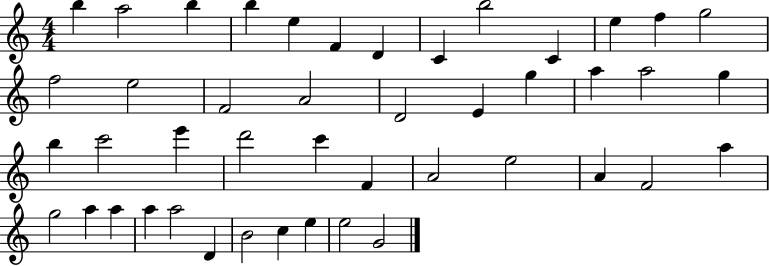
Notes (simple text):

B5/q A5/h B5/q B5/q E5/q F4/q D4/q C4/q B5/h C4/q E5/q F5/q G5/h F5/h E5/h F4/h A4/h D4/h E4/q G5/q A5/q A5/h G5/q B5/q C6/h E6/q D6/h C6/q F4/q A4/h E5/h A4/q F4/h A5/q G5/h A5/q A5/q A5/q A5/h D4/q B4/h C5/q E5/q E5/h G4/h